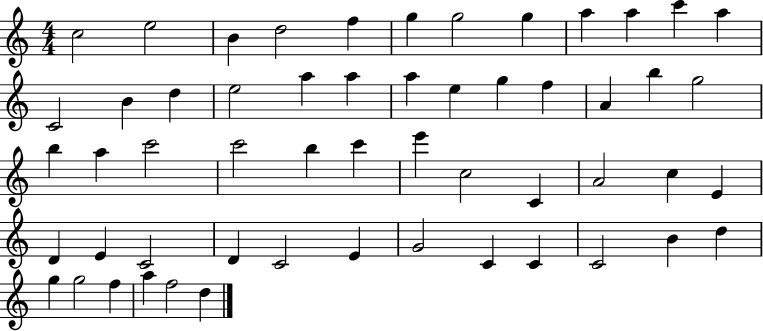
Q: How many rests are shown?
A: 0